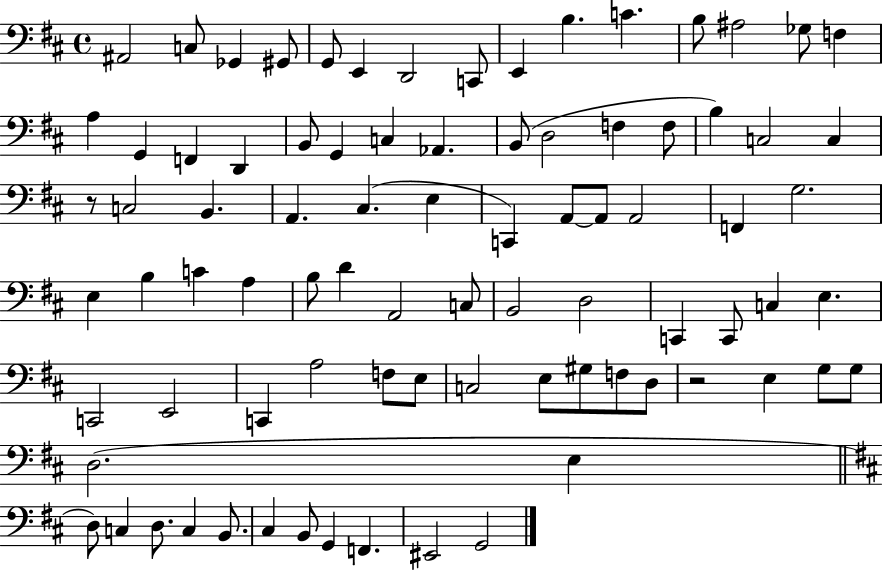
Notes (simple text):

A#2/h C3/e Gb2/q G#2/e G2/e E2/q D2/h C2/e E2/q B3/q. C4/q. B3/e A#3/h Gb3/e F3/q A3/q G2/q F2/q D2/q B2/e G2/q C3/q Ab2/q. B2/e D3/h F3/q F3/e B3/q C3/h C3/q R/e C3/h B2/q. A2/q. C#3/q. E3/q C2/q A2/e A2/e A2/h F2/q G3/h. E3/q B3/q C4/q A3/q B3/e D4/q A2/h C3/e B2/h D3/h C2/q C2/e C3/q E3/q. C2/h E2/h C2/q A3/h F3/e E3/e C3/h E3/e G#3/e F3/e D3/e R/h E3/q G3/e G3/e D3/h. E3/q D3/e C3/q D3/e. C3/q B2/e. C#3/q B2/e G2/q F2/q. E#2/h G2/h